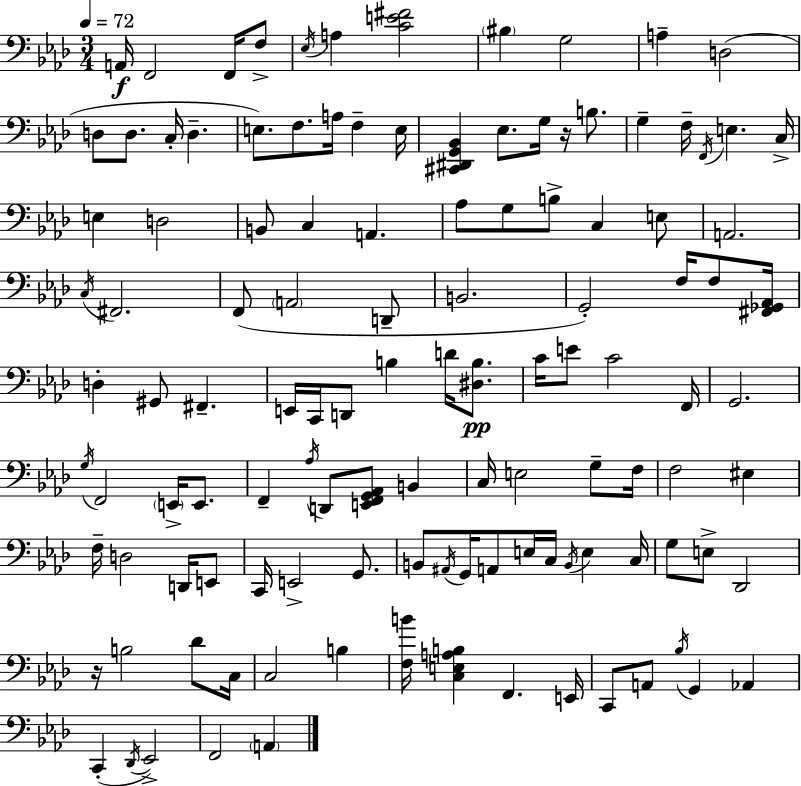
A2/s F2/h F2/s F3/e {Eb3/s} A3/q [C4,E4,F#4]/h B#3/q G3/h A3/q D3/h D3/e D3/e. C3/s D3/q. E3/e. F3/e. A3/s F3/q E3/s [C#2,D#2,G2,Bb2]/q Eb3/e. G3/s R/s B3/e. G3/q F3/s {F2/s} E3/q. C3/s E3/q D3/h B2/e C3/q A2/q. Ab3/e G3/e B3/e C3/q E3/e A2/h. {C3/s} F#2/h. F2/e A2/h D2/e B2/h. G2/h F3/s F3/e [F#2,Gb2,Ab2]/s D3/q G#2/e F#2/q. E2/s C2/s D2/e B3/q D4/s [D#3,B3]/e. C4/s E4/e C4/h F2/s G2/h. {G3/s} F2/h E2/s E2/e. F2/q {Ab3/s} D2/e [E2,F2,G2,Ab2]/e B2/q C3/s E3/h G3/e F3/s F3/h E#3/q F3/s D3/h D2/s E2/e C2/s E2/h G2/e. B2/e {A#2/s} G2/s A2/e E3/s C3/s {B2/s} E3/q C3/s G3/e E3/e Db2/h R/s B3/h Db4/e C3/s C3/h B3/q [F3,B4]/s [C3,E3,A3,B3]/q F2/q. E2/s C2/e A2/e {Bb3/s} G2/q Ab2/q C2/q {Db2/s} Eb2/h F2/h A2/q